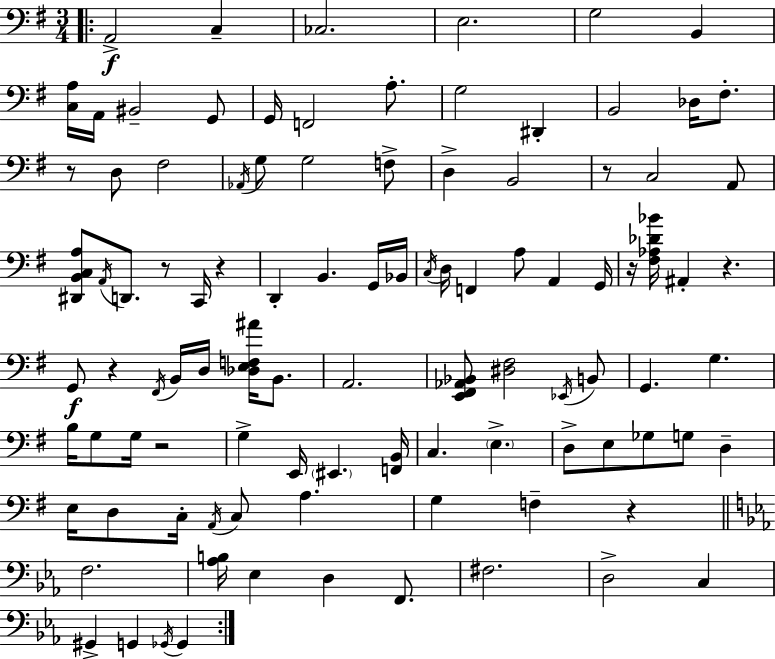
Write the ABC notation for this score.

X:1
T:
M:3/4
L:1/8
K:Em clef=bass
|: !f!!accent!A,,4 !tenuto!C,2 | _C,6 | E,6 | G,4 B,,2 |
[C,A,]/2 A,,/2 !tenuto!^B,,4 G,, | G,,/2 =F,,4 .A,3/2 | G,4 .^D,,2 | B,,4 _D,/2 .F,3/2 |
z D, F,4 | {/_A,,/2} G, G,4 !accent!=F, | !accent!D,2 B,,4 | z C,4 A,, |
[^D,,B,,C,A,] {/A,,/2} =D,,3/2 z C,,/2 z2 | .D,,2 B,,3 G,,/2 _B,,/2 | {/C,/2} D,/2 =F,,2 A, A,,2 G,,/2 | z/2 [F,_A,_D_B]/2 .^A,,2 z3 |
!f!G,, z2 {/F,,/2} B,,/2 D,/2 [_D,E,=F,^A]/2 B,,3/2 | A,,6 | [E,,F,,_A,,_B,,] [^D,F,]4 {/_E,,/2} =B,, | G,,3 G,3 |
B,/2 G, G,/2 z4 | !accent!G,2 E,,/2 ^E,,3 [=F,,B,,]/2 | C,3 !accent!E,3 | !accent!D, E, _G, =G, !tenuto!D,2 |
E,/2 D, .C,/2 {/A,,/2} C, A,3 | G,2 !tenuto!=F,2 z2 ||
K:Eb clef=bass
F,6 | [A,=B,]/2 E,2 D,2 F,,3/2 | ^F,6 | !accent!D,4 C,2 |
!accent!^G,,2 =G,,2 {/_G,,/2} _G,,2 :|